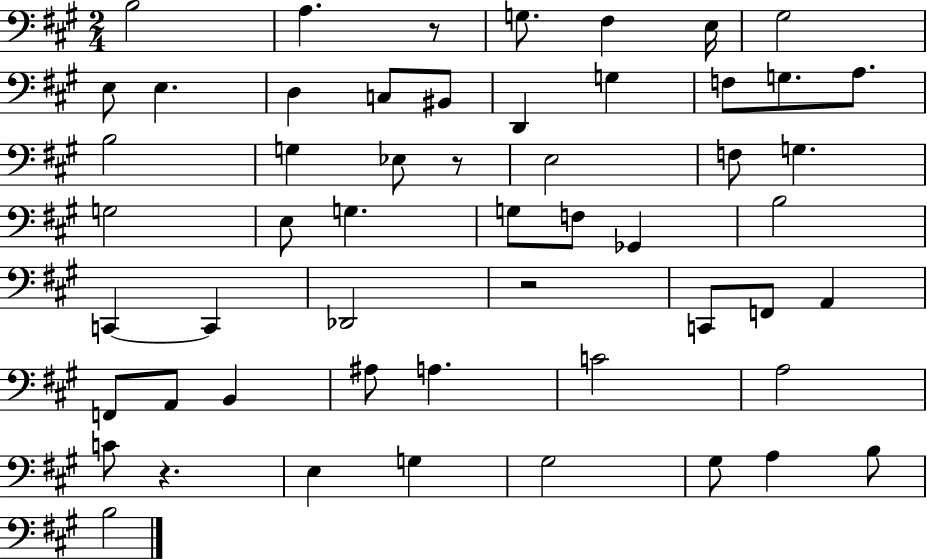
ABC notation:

X:1
T:
M:2/4
L:1/8
K:A clef=bass
B,4 | A,3 z | =G,3/2 F,2 E,/2 | G,4 |
E, E,3 | D,2 =C, ^B,, | D,,2 =G,2 | =F, =G,3/2 A,3/2 |
B,4 | =G,2 _E, z | E,4 | =F, =G,3 |
=G,4 | E, =G,3 | =G, =F, _G,,2 | B,4 |
=C,,2- =C,,2 | _D,,4 | z4 | =C,, =F,, A,,2 |
=F,, A,, B,,2 | ^A, =A,3 | =C4 | A,4 |
=C z3 | E,2 =G,2 | G,4 | G, A,2 B, |
B,4 |]